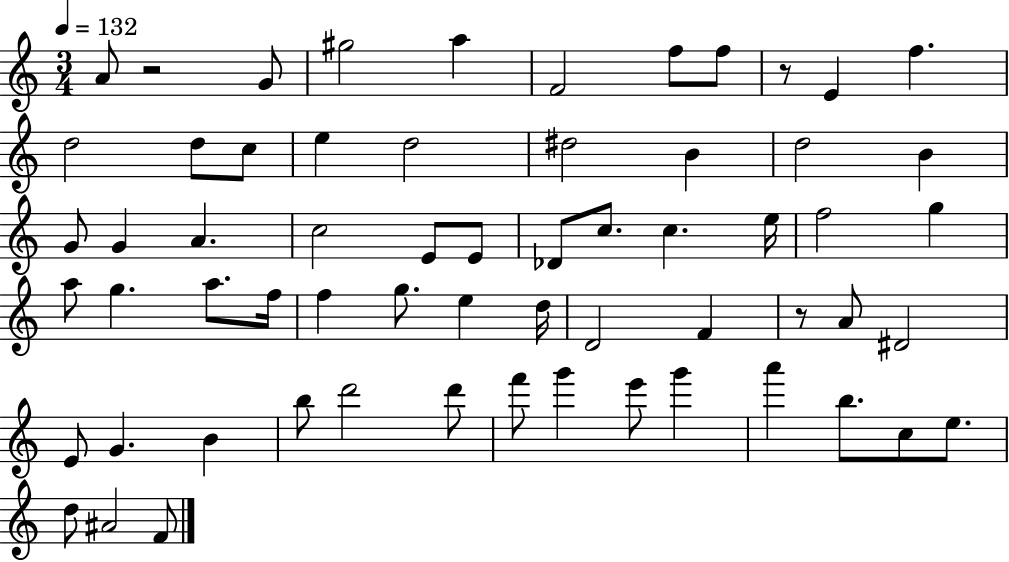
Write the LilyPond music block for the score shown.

{
  \clef treble
  \numericTimeSignature
  \time 3/4
  \key c \major
  \tempo 4 = 132
  a'8 r2 g'8 | gis''2 a''4 | f'2 f''8 f''8 | r8 e'4 f''4. | \break d''2 d''8 c''8 | e''4 d''2 | dis''2 b'4 | d''2 b'4 | \break g'8 g'4 a'4. | c''2 e'8 e'8 | des'8 c''8. c''4. e''16 | f''2 g''4 | \break a''8 g''4. a''8. f''16 | f''4 g''8. e''4 d''16 | d'2 f'4 | r8 a'8 dis'2 | \break e'8 g'4. b'4 | b''8 d'''2 d'''8 | f'''8 g'''4 e'''8 g'''4 | a'''4 b''8. c''8 e''8. | \break d''8 ais'2 f'8 | \bar "|."
}